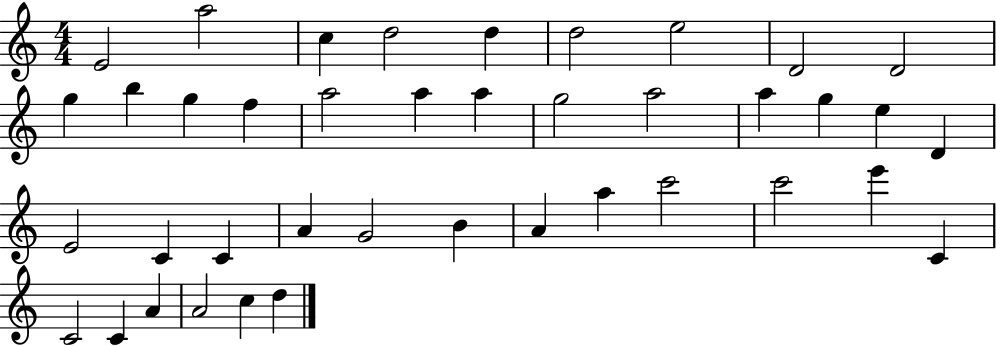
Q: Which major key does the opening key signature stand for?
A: C major